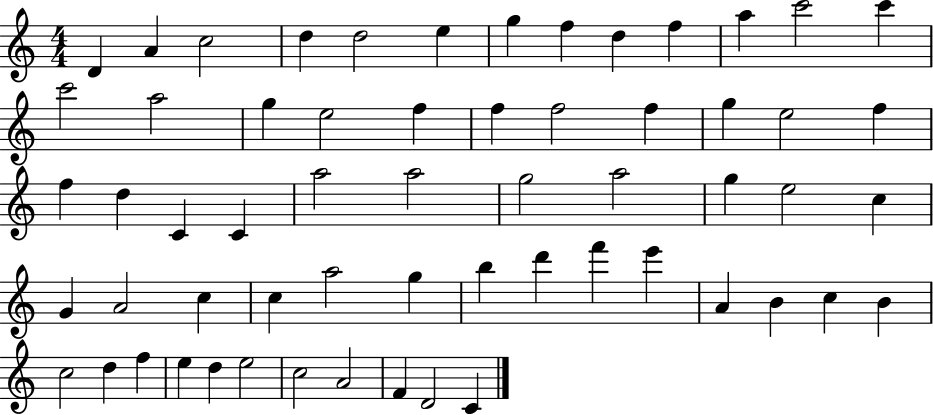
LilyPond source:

{
  \clef treble
  \numericTimeSignature
  \time 4/4
  \key c \major
  d'4 a'4 c''2 | d''4 d''2 e''4 | g''4 f''4 d''4 f''4 | a''4 c'''2 c'''4 | \break c'''2 a''2 | g''4 e''2 f''4 | f''4 f''2 f''4 | g''4 e''2 f''4 | \break f''4 d''4 c'4 c'4 | a''2 a''2 | g''2 a''2 | g''4 e''2 c''4 | \break g'4 a'2 c''4 | c''4 a''2 g''4 | b''4 d'''4 f'''4 e'''4 | a'4 b'4 c''4 b'4 | \break c''2 d''4 f''4 | e''4 d''4 e''2 | c''2 a'2 | f'4 d'2 c'4 | \break \bar "|."
}